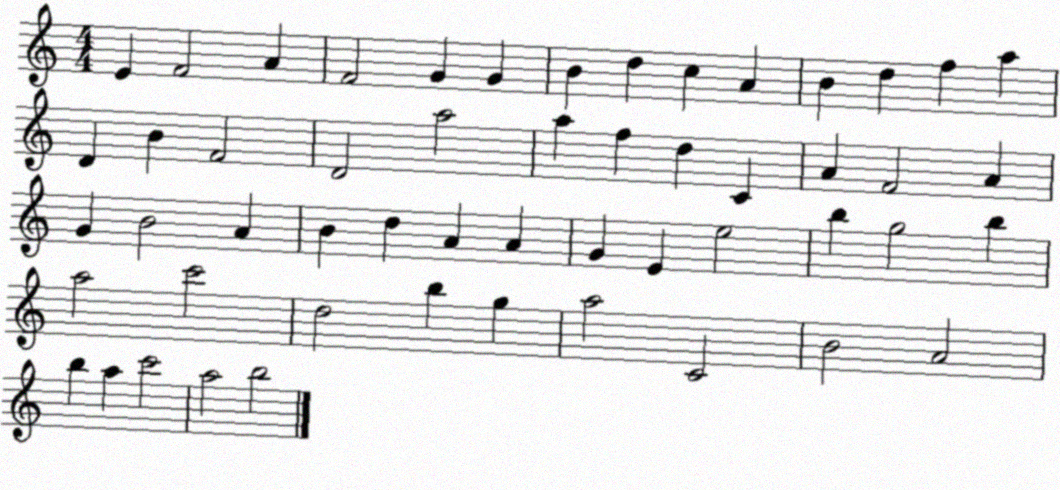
X:1
T:
M:4/4
L:1/8
K:C
E2 F4 A2 | F4 G2 G2 | B2 d2 c2 A2 | B2 d2 f2 a2 |
D2 B2 F4 | D4 a4 | a2 f2 d2 C2 | A2 F4 A2 |
G2 B4 A2 | B2 d2 A2 A2 | G2 E2 e4 | b2 g4 b2 |
a4 c'4 | d4 b2 g2 | a4 C4 | B4 A4 |
b2 a2 c'4 | a4 b4 |]